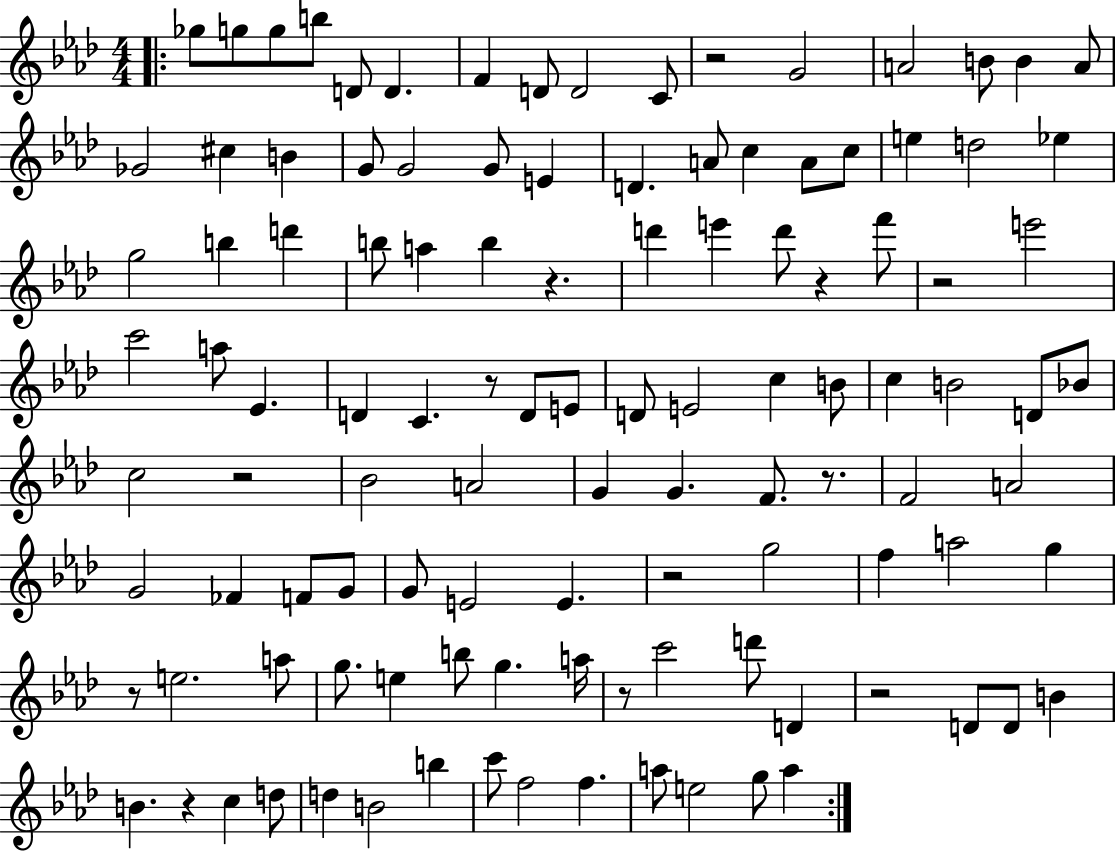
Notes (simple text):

Gb5/e G5/e G5/e B5/e D4/e D4/q. F4/q D4/e D4/h C4/e R/h G4/h A4/h B4/e B4/q A4/e Gb4/h C#5/q B4/q G4/e G4/h G4/e E4/q D4/q. A4/e C5/q A4/e C5/e E5/q D5/h Eb5/q G5/h B5/q D6/q B5/e A5/q B5/q R/q. D6/q E6/q D6/e R/q F6/e R/h E6/h C6/h A5/e Eb4/q. D4/q C4/q. R/e D4/e E4/e D4/e E4/h C5/q B4/e C5/q B4/h D4/e Bb4/e C5/h R/h Bb4/h A4/h G4/q G4/q. F4/e. R/e. F4/h A4/h G4/h Fb4/q F4/e G4/e G4/e E4/h E4/q. R/h G5/h F5/q A5/h G5/q R/e E5/h. A5/e G5/e. E5/q B5/e G5/q. A5/s R/e C6/h D6/e D4/q R/h D4/e D4/e B4/q B4/q. R/q C5/q D5/e D5/q B4/h B5/q C6/e F5/h F5/q. A5/e E5/h G5/e A5/q